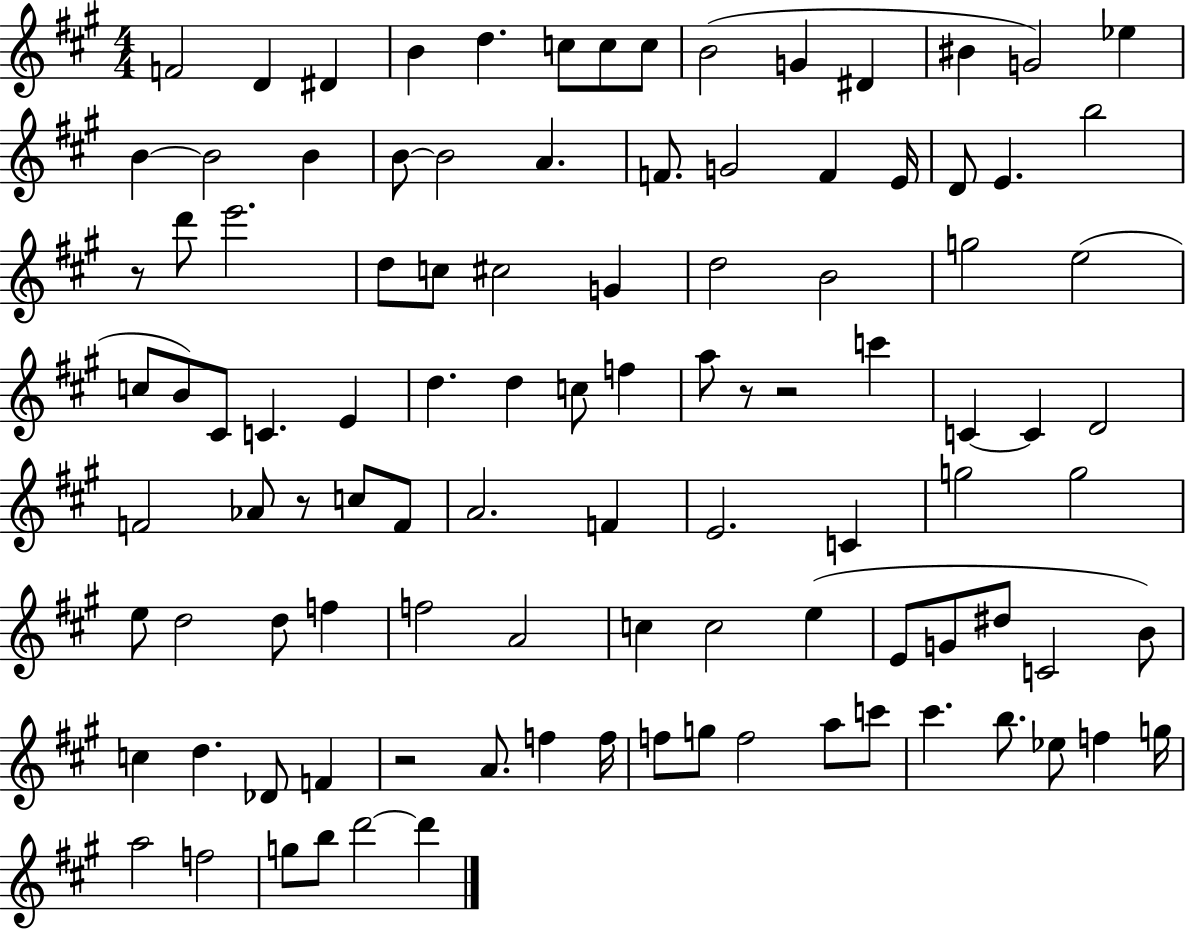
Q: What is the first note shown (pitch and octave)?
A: F4